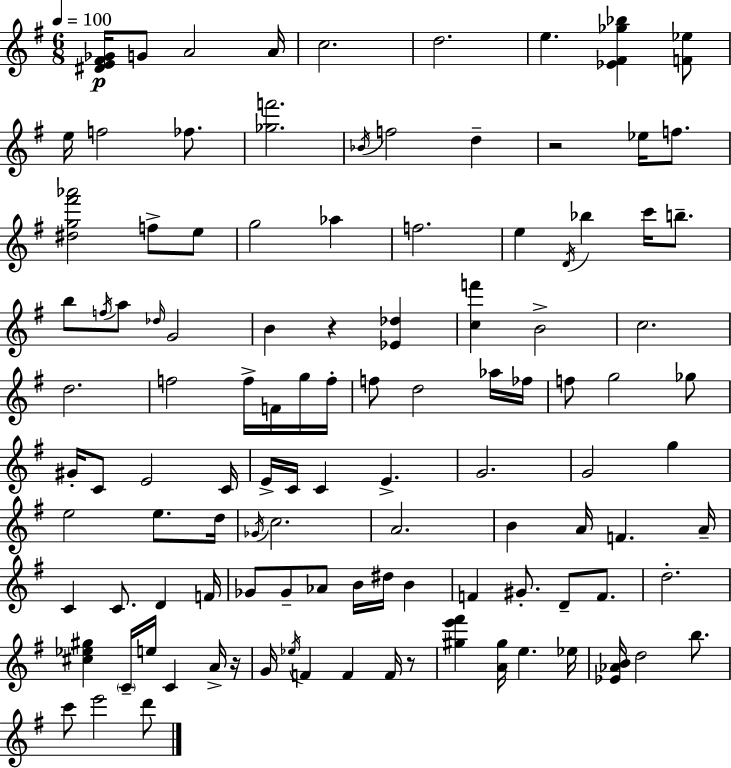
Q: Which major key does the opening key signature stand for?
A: G major